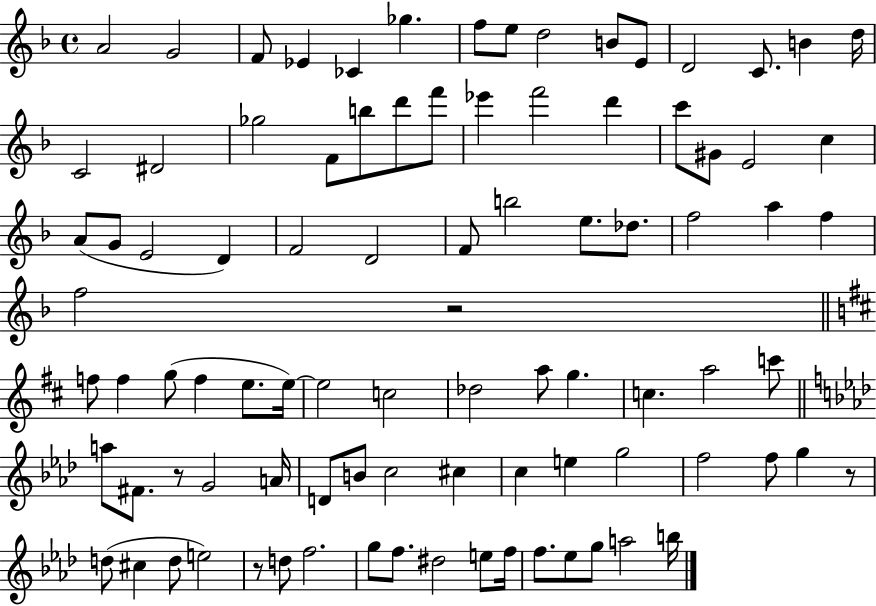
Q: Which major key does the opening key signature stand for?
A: F major